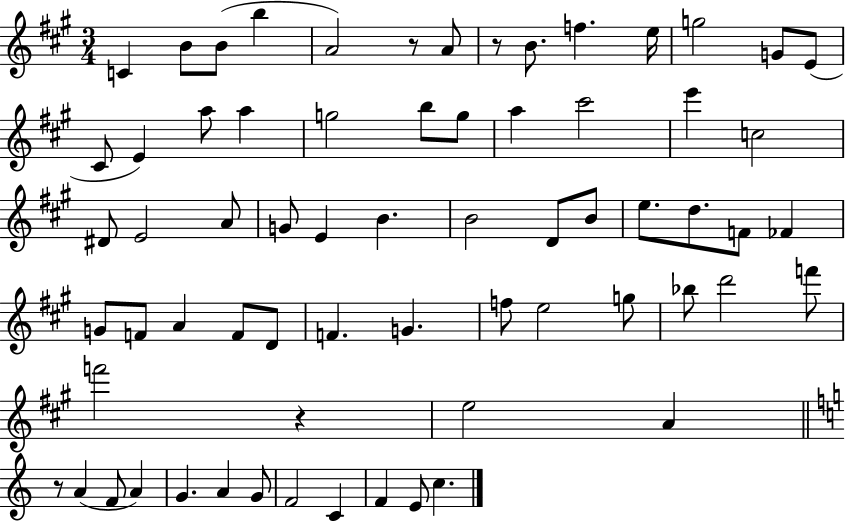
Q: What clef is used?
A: treble